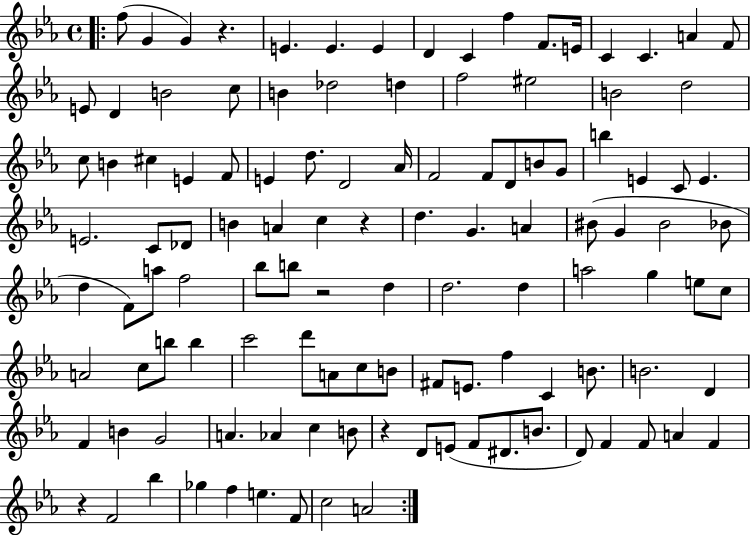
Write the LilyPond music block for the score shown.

{
  \clef treble
  \time 4/4
  \defaultTimeSignature
  \key ees \major
  \repeat volta 2 { \bar ".|:" f''8( g'4 g'4) r4. | e'4. e'4. e'4 | d'4 c'4 f''4 f'8. e'16 | c'4 c'4. a'4 f'8 | \break e'8 d'4 b'2 c''8 | b'4 des''2 d''4 | f''2 eis''2 | b'2 d''2 | \break c''8 b'4 cis''4 e'4 f'8 | e'4 d''8. d'2 aes'16 | f'2 f'8 d'8 b'8 g'8 | b''4 e'4 c'8 e'4. | \break e'2. c'8 des'8 | b'4 a'4 c''4 r4 | d''4. g'4. a'4 | bis'8( g'4 bis'2 bes'8 | \break d''4 f'8) a''8 f''2 | bes''8 b''8 r2 d''4 | d''2. d''4 | a''2 g''4 e''8 c''8 | \break a'2 c''8 b''8 b''4 | c'''2 d'''8 a'8 c''8 b'8 | fis'8 e'8. f''4 c'4 b'8. | b'2. d'4 | \break f'4 b'4 g'2 | a'4. aes'4 c''4 b'8 | r4 d'8 e'8( f'8 dis'8. b'8. | d'8) f'4 f'8 a'4 f'4 | \break r4 f'2 bes''4 | ges''4 f''4 e''4. f'8 | c''2 a'2 | }
}